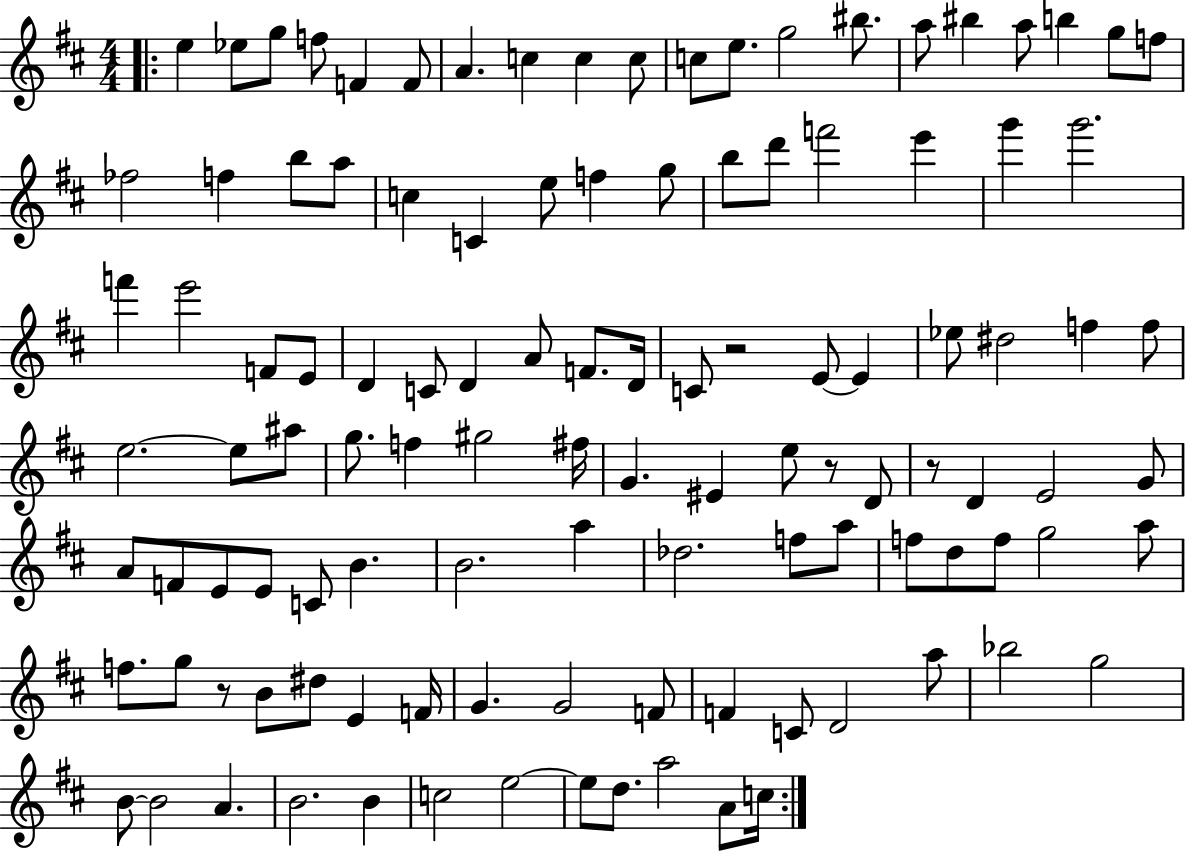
E5/q Eb5/e G5/e F5/e F4/q F4/e A4/q. C5/q C5/q C5/e C5/e E5/e. G5/h B#5/e. A5/e B#5/q A5/e B5/q G5/e F5/e Fb5/h F5/q B5/e A5/e C5/q C4/q E5/e F5/q G5/e B5/e D6/e F6/h E6/q G6/q G6/h. F6/q E6/h F4/e E4/e D4/q C4/e D4/q A4/e F4/e. D4/s C4/e R/h E4/e E4/q Eb5/e D#5/h F5/q F5/e E5/h. E5/e A#5/e G5/e. F5/q G#5/h F#5/s G4/q. E#4/q E5/e R/e D4/e R/e D4/q E4/h G4/e A4/e F4/e E4/e E4/e C4/e B4/q. B4/h. A5/q Db5/h. F5/e A5/e F5/e D5/e F5/e G5/h A5/e F5/e. G5/e R/e B4/e D#5/e E4/q F4/s G4/q. G4/h F4/e F4/q C4/e D4/h A5/e Bb5/h G5/h B4/e B4/h A4/q. B4/h. B4/q C5/h E5/h E5/e D5/e. A5/h A4/e C5/s